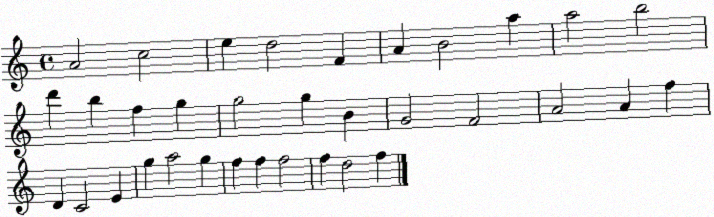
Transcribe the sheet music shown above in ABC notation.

X:1
T:
M:C
L:1/8
K:C
A4 c4 | e2 d4 F2 | A2 B4 a2 | a4 b4 |
d'2 b2 f2 g2 | g4 g2 B2 | G4 F4 | A4 A2 f2 |
D2 C4 E2 | g2 a4 g2 | f2 f2 f4 | f2 d4 f2 |]